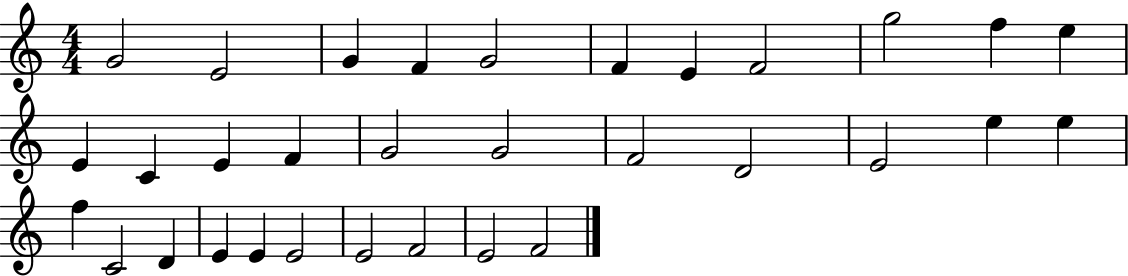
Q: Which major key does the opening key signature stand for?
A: C major